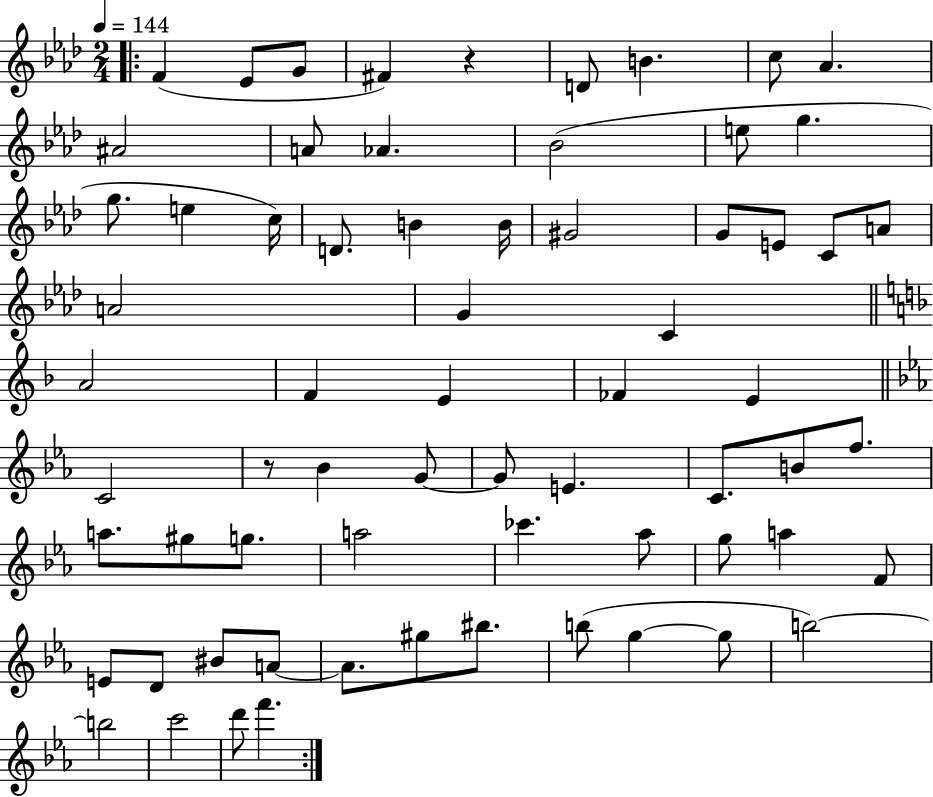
X:1
T:
M:2/4
L:1/8
Q:1/4=144
K:Ab
|: (F2 E G | ^F2) z2 | =D =B3 | c A3 |
^A4 | =A _A3 | (B4 | =e g3 |
g3/2 =e2 c/2) | =D3/2 =B2 =B/2 | ^G4 | G =E C =A |
=A4 | G2 C2 ||
K:Dm
A4 | F2 E2 | _F2 E2 ||
K:Cm
C4 | z B2 G- | G =E3 | C3/2 =B f3/2 |
=a3/2 ^g =g3/2 | =a4 | _c'3 a | g =a2 F |
=E D ^B =A- | =A3/2 ^g ^b3/2 | (=b g2- g | =b4-) |
=b4 | c'4 | d' f'3 :|